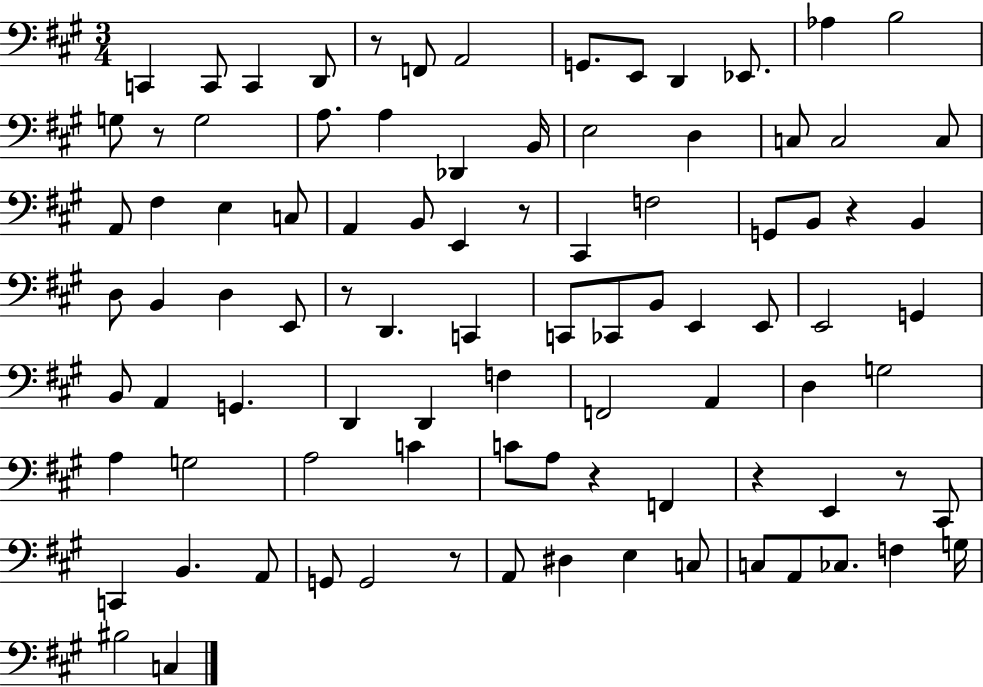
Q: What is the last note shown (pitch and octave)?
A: C3